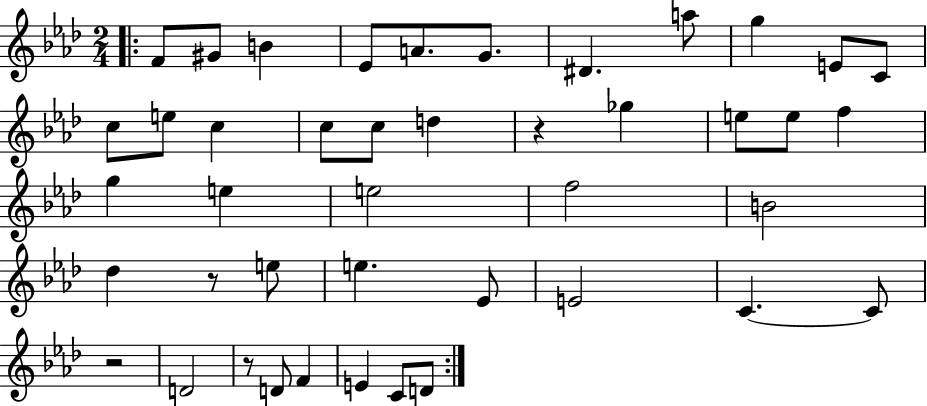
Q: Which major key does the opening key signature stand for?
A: Ab major